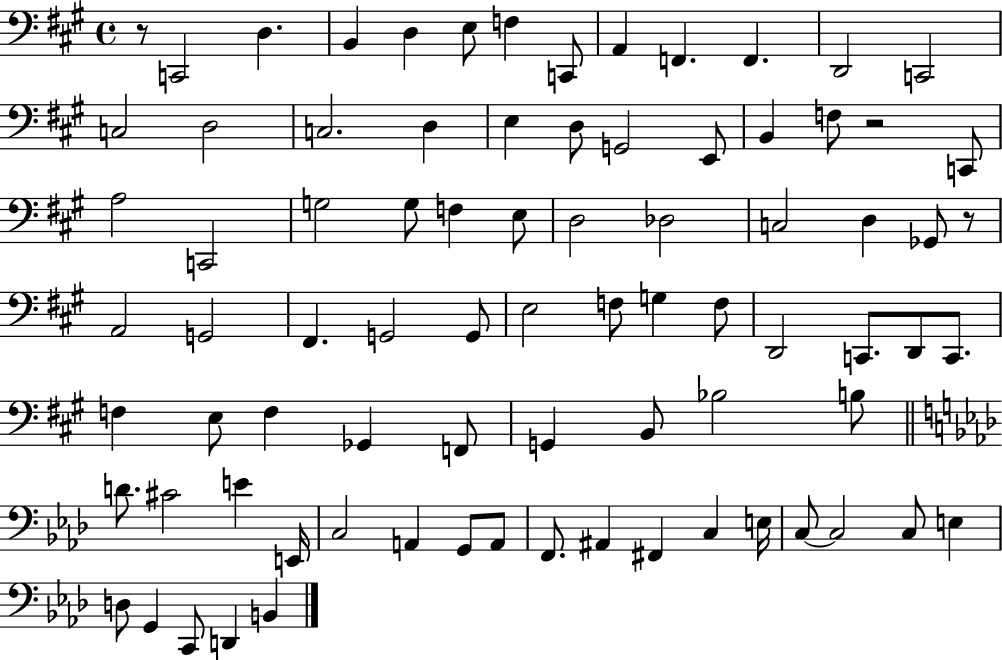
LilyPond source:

{
  \clef bass
  \time 4/4
  \defaultTimeSignature
  \key a \major
  r8 c,2 d4. | b,4 d4 e8 f4 c,8 | a,4 f,4. f,4. | d,2 c,2 | \break c2 d2 | c2. d4 | e4 d8 g,2 e,8 | b,4 f8 r2 c,8 | \break a2 c,2 | g2 g8 f4 e8 | d2 des2 | c2 d4 ges,8 r8 | \break a,2 g,2 | fis,4. g,2 g,8 | e2 f8 g4 f8 | d,2 c,8. d,8 c,8. | \break f4 e8 f4 ges,4 f,8 | g,4 b,8 bes2 b8 | \bar "||" \break \key aes \major d'8. cis'2 e'4 e,16 | c2 a,4 g,8 a,8 | f,8. ais,4 fis,4 c4 e16 | c8~ c2 c8 e4 | \break d8 g,4 c,8 d,4 b,4 | \bar "|."
}